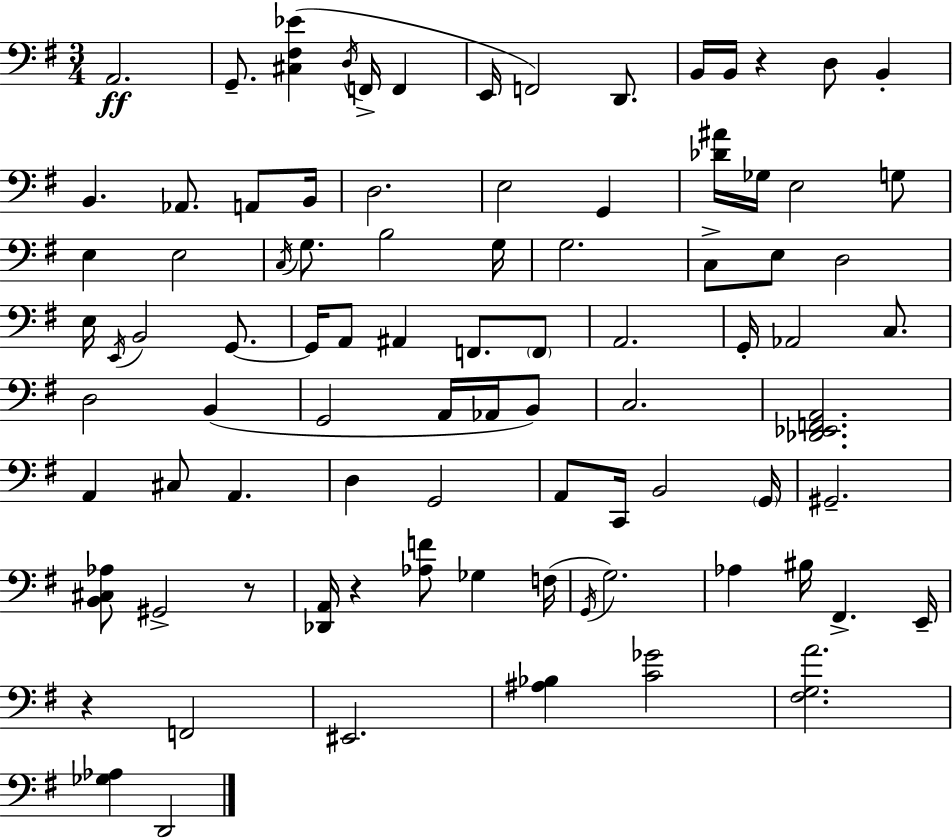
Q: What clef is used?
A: bass